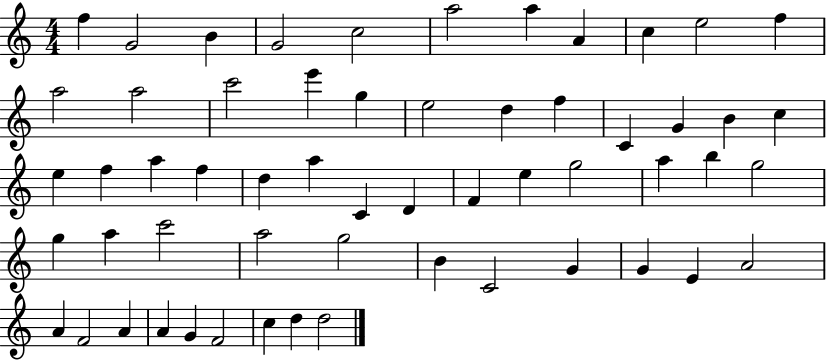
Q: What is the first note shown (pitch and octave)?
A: F5